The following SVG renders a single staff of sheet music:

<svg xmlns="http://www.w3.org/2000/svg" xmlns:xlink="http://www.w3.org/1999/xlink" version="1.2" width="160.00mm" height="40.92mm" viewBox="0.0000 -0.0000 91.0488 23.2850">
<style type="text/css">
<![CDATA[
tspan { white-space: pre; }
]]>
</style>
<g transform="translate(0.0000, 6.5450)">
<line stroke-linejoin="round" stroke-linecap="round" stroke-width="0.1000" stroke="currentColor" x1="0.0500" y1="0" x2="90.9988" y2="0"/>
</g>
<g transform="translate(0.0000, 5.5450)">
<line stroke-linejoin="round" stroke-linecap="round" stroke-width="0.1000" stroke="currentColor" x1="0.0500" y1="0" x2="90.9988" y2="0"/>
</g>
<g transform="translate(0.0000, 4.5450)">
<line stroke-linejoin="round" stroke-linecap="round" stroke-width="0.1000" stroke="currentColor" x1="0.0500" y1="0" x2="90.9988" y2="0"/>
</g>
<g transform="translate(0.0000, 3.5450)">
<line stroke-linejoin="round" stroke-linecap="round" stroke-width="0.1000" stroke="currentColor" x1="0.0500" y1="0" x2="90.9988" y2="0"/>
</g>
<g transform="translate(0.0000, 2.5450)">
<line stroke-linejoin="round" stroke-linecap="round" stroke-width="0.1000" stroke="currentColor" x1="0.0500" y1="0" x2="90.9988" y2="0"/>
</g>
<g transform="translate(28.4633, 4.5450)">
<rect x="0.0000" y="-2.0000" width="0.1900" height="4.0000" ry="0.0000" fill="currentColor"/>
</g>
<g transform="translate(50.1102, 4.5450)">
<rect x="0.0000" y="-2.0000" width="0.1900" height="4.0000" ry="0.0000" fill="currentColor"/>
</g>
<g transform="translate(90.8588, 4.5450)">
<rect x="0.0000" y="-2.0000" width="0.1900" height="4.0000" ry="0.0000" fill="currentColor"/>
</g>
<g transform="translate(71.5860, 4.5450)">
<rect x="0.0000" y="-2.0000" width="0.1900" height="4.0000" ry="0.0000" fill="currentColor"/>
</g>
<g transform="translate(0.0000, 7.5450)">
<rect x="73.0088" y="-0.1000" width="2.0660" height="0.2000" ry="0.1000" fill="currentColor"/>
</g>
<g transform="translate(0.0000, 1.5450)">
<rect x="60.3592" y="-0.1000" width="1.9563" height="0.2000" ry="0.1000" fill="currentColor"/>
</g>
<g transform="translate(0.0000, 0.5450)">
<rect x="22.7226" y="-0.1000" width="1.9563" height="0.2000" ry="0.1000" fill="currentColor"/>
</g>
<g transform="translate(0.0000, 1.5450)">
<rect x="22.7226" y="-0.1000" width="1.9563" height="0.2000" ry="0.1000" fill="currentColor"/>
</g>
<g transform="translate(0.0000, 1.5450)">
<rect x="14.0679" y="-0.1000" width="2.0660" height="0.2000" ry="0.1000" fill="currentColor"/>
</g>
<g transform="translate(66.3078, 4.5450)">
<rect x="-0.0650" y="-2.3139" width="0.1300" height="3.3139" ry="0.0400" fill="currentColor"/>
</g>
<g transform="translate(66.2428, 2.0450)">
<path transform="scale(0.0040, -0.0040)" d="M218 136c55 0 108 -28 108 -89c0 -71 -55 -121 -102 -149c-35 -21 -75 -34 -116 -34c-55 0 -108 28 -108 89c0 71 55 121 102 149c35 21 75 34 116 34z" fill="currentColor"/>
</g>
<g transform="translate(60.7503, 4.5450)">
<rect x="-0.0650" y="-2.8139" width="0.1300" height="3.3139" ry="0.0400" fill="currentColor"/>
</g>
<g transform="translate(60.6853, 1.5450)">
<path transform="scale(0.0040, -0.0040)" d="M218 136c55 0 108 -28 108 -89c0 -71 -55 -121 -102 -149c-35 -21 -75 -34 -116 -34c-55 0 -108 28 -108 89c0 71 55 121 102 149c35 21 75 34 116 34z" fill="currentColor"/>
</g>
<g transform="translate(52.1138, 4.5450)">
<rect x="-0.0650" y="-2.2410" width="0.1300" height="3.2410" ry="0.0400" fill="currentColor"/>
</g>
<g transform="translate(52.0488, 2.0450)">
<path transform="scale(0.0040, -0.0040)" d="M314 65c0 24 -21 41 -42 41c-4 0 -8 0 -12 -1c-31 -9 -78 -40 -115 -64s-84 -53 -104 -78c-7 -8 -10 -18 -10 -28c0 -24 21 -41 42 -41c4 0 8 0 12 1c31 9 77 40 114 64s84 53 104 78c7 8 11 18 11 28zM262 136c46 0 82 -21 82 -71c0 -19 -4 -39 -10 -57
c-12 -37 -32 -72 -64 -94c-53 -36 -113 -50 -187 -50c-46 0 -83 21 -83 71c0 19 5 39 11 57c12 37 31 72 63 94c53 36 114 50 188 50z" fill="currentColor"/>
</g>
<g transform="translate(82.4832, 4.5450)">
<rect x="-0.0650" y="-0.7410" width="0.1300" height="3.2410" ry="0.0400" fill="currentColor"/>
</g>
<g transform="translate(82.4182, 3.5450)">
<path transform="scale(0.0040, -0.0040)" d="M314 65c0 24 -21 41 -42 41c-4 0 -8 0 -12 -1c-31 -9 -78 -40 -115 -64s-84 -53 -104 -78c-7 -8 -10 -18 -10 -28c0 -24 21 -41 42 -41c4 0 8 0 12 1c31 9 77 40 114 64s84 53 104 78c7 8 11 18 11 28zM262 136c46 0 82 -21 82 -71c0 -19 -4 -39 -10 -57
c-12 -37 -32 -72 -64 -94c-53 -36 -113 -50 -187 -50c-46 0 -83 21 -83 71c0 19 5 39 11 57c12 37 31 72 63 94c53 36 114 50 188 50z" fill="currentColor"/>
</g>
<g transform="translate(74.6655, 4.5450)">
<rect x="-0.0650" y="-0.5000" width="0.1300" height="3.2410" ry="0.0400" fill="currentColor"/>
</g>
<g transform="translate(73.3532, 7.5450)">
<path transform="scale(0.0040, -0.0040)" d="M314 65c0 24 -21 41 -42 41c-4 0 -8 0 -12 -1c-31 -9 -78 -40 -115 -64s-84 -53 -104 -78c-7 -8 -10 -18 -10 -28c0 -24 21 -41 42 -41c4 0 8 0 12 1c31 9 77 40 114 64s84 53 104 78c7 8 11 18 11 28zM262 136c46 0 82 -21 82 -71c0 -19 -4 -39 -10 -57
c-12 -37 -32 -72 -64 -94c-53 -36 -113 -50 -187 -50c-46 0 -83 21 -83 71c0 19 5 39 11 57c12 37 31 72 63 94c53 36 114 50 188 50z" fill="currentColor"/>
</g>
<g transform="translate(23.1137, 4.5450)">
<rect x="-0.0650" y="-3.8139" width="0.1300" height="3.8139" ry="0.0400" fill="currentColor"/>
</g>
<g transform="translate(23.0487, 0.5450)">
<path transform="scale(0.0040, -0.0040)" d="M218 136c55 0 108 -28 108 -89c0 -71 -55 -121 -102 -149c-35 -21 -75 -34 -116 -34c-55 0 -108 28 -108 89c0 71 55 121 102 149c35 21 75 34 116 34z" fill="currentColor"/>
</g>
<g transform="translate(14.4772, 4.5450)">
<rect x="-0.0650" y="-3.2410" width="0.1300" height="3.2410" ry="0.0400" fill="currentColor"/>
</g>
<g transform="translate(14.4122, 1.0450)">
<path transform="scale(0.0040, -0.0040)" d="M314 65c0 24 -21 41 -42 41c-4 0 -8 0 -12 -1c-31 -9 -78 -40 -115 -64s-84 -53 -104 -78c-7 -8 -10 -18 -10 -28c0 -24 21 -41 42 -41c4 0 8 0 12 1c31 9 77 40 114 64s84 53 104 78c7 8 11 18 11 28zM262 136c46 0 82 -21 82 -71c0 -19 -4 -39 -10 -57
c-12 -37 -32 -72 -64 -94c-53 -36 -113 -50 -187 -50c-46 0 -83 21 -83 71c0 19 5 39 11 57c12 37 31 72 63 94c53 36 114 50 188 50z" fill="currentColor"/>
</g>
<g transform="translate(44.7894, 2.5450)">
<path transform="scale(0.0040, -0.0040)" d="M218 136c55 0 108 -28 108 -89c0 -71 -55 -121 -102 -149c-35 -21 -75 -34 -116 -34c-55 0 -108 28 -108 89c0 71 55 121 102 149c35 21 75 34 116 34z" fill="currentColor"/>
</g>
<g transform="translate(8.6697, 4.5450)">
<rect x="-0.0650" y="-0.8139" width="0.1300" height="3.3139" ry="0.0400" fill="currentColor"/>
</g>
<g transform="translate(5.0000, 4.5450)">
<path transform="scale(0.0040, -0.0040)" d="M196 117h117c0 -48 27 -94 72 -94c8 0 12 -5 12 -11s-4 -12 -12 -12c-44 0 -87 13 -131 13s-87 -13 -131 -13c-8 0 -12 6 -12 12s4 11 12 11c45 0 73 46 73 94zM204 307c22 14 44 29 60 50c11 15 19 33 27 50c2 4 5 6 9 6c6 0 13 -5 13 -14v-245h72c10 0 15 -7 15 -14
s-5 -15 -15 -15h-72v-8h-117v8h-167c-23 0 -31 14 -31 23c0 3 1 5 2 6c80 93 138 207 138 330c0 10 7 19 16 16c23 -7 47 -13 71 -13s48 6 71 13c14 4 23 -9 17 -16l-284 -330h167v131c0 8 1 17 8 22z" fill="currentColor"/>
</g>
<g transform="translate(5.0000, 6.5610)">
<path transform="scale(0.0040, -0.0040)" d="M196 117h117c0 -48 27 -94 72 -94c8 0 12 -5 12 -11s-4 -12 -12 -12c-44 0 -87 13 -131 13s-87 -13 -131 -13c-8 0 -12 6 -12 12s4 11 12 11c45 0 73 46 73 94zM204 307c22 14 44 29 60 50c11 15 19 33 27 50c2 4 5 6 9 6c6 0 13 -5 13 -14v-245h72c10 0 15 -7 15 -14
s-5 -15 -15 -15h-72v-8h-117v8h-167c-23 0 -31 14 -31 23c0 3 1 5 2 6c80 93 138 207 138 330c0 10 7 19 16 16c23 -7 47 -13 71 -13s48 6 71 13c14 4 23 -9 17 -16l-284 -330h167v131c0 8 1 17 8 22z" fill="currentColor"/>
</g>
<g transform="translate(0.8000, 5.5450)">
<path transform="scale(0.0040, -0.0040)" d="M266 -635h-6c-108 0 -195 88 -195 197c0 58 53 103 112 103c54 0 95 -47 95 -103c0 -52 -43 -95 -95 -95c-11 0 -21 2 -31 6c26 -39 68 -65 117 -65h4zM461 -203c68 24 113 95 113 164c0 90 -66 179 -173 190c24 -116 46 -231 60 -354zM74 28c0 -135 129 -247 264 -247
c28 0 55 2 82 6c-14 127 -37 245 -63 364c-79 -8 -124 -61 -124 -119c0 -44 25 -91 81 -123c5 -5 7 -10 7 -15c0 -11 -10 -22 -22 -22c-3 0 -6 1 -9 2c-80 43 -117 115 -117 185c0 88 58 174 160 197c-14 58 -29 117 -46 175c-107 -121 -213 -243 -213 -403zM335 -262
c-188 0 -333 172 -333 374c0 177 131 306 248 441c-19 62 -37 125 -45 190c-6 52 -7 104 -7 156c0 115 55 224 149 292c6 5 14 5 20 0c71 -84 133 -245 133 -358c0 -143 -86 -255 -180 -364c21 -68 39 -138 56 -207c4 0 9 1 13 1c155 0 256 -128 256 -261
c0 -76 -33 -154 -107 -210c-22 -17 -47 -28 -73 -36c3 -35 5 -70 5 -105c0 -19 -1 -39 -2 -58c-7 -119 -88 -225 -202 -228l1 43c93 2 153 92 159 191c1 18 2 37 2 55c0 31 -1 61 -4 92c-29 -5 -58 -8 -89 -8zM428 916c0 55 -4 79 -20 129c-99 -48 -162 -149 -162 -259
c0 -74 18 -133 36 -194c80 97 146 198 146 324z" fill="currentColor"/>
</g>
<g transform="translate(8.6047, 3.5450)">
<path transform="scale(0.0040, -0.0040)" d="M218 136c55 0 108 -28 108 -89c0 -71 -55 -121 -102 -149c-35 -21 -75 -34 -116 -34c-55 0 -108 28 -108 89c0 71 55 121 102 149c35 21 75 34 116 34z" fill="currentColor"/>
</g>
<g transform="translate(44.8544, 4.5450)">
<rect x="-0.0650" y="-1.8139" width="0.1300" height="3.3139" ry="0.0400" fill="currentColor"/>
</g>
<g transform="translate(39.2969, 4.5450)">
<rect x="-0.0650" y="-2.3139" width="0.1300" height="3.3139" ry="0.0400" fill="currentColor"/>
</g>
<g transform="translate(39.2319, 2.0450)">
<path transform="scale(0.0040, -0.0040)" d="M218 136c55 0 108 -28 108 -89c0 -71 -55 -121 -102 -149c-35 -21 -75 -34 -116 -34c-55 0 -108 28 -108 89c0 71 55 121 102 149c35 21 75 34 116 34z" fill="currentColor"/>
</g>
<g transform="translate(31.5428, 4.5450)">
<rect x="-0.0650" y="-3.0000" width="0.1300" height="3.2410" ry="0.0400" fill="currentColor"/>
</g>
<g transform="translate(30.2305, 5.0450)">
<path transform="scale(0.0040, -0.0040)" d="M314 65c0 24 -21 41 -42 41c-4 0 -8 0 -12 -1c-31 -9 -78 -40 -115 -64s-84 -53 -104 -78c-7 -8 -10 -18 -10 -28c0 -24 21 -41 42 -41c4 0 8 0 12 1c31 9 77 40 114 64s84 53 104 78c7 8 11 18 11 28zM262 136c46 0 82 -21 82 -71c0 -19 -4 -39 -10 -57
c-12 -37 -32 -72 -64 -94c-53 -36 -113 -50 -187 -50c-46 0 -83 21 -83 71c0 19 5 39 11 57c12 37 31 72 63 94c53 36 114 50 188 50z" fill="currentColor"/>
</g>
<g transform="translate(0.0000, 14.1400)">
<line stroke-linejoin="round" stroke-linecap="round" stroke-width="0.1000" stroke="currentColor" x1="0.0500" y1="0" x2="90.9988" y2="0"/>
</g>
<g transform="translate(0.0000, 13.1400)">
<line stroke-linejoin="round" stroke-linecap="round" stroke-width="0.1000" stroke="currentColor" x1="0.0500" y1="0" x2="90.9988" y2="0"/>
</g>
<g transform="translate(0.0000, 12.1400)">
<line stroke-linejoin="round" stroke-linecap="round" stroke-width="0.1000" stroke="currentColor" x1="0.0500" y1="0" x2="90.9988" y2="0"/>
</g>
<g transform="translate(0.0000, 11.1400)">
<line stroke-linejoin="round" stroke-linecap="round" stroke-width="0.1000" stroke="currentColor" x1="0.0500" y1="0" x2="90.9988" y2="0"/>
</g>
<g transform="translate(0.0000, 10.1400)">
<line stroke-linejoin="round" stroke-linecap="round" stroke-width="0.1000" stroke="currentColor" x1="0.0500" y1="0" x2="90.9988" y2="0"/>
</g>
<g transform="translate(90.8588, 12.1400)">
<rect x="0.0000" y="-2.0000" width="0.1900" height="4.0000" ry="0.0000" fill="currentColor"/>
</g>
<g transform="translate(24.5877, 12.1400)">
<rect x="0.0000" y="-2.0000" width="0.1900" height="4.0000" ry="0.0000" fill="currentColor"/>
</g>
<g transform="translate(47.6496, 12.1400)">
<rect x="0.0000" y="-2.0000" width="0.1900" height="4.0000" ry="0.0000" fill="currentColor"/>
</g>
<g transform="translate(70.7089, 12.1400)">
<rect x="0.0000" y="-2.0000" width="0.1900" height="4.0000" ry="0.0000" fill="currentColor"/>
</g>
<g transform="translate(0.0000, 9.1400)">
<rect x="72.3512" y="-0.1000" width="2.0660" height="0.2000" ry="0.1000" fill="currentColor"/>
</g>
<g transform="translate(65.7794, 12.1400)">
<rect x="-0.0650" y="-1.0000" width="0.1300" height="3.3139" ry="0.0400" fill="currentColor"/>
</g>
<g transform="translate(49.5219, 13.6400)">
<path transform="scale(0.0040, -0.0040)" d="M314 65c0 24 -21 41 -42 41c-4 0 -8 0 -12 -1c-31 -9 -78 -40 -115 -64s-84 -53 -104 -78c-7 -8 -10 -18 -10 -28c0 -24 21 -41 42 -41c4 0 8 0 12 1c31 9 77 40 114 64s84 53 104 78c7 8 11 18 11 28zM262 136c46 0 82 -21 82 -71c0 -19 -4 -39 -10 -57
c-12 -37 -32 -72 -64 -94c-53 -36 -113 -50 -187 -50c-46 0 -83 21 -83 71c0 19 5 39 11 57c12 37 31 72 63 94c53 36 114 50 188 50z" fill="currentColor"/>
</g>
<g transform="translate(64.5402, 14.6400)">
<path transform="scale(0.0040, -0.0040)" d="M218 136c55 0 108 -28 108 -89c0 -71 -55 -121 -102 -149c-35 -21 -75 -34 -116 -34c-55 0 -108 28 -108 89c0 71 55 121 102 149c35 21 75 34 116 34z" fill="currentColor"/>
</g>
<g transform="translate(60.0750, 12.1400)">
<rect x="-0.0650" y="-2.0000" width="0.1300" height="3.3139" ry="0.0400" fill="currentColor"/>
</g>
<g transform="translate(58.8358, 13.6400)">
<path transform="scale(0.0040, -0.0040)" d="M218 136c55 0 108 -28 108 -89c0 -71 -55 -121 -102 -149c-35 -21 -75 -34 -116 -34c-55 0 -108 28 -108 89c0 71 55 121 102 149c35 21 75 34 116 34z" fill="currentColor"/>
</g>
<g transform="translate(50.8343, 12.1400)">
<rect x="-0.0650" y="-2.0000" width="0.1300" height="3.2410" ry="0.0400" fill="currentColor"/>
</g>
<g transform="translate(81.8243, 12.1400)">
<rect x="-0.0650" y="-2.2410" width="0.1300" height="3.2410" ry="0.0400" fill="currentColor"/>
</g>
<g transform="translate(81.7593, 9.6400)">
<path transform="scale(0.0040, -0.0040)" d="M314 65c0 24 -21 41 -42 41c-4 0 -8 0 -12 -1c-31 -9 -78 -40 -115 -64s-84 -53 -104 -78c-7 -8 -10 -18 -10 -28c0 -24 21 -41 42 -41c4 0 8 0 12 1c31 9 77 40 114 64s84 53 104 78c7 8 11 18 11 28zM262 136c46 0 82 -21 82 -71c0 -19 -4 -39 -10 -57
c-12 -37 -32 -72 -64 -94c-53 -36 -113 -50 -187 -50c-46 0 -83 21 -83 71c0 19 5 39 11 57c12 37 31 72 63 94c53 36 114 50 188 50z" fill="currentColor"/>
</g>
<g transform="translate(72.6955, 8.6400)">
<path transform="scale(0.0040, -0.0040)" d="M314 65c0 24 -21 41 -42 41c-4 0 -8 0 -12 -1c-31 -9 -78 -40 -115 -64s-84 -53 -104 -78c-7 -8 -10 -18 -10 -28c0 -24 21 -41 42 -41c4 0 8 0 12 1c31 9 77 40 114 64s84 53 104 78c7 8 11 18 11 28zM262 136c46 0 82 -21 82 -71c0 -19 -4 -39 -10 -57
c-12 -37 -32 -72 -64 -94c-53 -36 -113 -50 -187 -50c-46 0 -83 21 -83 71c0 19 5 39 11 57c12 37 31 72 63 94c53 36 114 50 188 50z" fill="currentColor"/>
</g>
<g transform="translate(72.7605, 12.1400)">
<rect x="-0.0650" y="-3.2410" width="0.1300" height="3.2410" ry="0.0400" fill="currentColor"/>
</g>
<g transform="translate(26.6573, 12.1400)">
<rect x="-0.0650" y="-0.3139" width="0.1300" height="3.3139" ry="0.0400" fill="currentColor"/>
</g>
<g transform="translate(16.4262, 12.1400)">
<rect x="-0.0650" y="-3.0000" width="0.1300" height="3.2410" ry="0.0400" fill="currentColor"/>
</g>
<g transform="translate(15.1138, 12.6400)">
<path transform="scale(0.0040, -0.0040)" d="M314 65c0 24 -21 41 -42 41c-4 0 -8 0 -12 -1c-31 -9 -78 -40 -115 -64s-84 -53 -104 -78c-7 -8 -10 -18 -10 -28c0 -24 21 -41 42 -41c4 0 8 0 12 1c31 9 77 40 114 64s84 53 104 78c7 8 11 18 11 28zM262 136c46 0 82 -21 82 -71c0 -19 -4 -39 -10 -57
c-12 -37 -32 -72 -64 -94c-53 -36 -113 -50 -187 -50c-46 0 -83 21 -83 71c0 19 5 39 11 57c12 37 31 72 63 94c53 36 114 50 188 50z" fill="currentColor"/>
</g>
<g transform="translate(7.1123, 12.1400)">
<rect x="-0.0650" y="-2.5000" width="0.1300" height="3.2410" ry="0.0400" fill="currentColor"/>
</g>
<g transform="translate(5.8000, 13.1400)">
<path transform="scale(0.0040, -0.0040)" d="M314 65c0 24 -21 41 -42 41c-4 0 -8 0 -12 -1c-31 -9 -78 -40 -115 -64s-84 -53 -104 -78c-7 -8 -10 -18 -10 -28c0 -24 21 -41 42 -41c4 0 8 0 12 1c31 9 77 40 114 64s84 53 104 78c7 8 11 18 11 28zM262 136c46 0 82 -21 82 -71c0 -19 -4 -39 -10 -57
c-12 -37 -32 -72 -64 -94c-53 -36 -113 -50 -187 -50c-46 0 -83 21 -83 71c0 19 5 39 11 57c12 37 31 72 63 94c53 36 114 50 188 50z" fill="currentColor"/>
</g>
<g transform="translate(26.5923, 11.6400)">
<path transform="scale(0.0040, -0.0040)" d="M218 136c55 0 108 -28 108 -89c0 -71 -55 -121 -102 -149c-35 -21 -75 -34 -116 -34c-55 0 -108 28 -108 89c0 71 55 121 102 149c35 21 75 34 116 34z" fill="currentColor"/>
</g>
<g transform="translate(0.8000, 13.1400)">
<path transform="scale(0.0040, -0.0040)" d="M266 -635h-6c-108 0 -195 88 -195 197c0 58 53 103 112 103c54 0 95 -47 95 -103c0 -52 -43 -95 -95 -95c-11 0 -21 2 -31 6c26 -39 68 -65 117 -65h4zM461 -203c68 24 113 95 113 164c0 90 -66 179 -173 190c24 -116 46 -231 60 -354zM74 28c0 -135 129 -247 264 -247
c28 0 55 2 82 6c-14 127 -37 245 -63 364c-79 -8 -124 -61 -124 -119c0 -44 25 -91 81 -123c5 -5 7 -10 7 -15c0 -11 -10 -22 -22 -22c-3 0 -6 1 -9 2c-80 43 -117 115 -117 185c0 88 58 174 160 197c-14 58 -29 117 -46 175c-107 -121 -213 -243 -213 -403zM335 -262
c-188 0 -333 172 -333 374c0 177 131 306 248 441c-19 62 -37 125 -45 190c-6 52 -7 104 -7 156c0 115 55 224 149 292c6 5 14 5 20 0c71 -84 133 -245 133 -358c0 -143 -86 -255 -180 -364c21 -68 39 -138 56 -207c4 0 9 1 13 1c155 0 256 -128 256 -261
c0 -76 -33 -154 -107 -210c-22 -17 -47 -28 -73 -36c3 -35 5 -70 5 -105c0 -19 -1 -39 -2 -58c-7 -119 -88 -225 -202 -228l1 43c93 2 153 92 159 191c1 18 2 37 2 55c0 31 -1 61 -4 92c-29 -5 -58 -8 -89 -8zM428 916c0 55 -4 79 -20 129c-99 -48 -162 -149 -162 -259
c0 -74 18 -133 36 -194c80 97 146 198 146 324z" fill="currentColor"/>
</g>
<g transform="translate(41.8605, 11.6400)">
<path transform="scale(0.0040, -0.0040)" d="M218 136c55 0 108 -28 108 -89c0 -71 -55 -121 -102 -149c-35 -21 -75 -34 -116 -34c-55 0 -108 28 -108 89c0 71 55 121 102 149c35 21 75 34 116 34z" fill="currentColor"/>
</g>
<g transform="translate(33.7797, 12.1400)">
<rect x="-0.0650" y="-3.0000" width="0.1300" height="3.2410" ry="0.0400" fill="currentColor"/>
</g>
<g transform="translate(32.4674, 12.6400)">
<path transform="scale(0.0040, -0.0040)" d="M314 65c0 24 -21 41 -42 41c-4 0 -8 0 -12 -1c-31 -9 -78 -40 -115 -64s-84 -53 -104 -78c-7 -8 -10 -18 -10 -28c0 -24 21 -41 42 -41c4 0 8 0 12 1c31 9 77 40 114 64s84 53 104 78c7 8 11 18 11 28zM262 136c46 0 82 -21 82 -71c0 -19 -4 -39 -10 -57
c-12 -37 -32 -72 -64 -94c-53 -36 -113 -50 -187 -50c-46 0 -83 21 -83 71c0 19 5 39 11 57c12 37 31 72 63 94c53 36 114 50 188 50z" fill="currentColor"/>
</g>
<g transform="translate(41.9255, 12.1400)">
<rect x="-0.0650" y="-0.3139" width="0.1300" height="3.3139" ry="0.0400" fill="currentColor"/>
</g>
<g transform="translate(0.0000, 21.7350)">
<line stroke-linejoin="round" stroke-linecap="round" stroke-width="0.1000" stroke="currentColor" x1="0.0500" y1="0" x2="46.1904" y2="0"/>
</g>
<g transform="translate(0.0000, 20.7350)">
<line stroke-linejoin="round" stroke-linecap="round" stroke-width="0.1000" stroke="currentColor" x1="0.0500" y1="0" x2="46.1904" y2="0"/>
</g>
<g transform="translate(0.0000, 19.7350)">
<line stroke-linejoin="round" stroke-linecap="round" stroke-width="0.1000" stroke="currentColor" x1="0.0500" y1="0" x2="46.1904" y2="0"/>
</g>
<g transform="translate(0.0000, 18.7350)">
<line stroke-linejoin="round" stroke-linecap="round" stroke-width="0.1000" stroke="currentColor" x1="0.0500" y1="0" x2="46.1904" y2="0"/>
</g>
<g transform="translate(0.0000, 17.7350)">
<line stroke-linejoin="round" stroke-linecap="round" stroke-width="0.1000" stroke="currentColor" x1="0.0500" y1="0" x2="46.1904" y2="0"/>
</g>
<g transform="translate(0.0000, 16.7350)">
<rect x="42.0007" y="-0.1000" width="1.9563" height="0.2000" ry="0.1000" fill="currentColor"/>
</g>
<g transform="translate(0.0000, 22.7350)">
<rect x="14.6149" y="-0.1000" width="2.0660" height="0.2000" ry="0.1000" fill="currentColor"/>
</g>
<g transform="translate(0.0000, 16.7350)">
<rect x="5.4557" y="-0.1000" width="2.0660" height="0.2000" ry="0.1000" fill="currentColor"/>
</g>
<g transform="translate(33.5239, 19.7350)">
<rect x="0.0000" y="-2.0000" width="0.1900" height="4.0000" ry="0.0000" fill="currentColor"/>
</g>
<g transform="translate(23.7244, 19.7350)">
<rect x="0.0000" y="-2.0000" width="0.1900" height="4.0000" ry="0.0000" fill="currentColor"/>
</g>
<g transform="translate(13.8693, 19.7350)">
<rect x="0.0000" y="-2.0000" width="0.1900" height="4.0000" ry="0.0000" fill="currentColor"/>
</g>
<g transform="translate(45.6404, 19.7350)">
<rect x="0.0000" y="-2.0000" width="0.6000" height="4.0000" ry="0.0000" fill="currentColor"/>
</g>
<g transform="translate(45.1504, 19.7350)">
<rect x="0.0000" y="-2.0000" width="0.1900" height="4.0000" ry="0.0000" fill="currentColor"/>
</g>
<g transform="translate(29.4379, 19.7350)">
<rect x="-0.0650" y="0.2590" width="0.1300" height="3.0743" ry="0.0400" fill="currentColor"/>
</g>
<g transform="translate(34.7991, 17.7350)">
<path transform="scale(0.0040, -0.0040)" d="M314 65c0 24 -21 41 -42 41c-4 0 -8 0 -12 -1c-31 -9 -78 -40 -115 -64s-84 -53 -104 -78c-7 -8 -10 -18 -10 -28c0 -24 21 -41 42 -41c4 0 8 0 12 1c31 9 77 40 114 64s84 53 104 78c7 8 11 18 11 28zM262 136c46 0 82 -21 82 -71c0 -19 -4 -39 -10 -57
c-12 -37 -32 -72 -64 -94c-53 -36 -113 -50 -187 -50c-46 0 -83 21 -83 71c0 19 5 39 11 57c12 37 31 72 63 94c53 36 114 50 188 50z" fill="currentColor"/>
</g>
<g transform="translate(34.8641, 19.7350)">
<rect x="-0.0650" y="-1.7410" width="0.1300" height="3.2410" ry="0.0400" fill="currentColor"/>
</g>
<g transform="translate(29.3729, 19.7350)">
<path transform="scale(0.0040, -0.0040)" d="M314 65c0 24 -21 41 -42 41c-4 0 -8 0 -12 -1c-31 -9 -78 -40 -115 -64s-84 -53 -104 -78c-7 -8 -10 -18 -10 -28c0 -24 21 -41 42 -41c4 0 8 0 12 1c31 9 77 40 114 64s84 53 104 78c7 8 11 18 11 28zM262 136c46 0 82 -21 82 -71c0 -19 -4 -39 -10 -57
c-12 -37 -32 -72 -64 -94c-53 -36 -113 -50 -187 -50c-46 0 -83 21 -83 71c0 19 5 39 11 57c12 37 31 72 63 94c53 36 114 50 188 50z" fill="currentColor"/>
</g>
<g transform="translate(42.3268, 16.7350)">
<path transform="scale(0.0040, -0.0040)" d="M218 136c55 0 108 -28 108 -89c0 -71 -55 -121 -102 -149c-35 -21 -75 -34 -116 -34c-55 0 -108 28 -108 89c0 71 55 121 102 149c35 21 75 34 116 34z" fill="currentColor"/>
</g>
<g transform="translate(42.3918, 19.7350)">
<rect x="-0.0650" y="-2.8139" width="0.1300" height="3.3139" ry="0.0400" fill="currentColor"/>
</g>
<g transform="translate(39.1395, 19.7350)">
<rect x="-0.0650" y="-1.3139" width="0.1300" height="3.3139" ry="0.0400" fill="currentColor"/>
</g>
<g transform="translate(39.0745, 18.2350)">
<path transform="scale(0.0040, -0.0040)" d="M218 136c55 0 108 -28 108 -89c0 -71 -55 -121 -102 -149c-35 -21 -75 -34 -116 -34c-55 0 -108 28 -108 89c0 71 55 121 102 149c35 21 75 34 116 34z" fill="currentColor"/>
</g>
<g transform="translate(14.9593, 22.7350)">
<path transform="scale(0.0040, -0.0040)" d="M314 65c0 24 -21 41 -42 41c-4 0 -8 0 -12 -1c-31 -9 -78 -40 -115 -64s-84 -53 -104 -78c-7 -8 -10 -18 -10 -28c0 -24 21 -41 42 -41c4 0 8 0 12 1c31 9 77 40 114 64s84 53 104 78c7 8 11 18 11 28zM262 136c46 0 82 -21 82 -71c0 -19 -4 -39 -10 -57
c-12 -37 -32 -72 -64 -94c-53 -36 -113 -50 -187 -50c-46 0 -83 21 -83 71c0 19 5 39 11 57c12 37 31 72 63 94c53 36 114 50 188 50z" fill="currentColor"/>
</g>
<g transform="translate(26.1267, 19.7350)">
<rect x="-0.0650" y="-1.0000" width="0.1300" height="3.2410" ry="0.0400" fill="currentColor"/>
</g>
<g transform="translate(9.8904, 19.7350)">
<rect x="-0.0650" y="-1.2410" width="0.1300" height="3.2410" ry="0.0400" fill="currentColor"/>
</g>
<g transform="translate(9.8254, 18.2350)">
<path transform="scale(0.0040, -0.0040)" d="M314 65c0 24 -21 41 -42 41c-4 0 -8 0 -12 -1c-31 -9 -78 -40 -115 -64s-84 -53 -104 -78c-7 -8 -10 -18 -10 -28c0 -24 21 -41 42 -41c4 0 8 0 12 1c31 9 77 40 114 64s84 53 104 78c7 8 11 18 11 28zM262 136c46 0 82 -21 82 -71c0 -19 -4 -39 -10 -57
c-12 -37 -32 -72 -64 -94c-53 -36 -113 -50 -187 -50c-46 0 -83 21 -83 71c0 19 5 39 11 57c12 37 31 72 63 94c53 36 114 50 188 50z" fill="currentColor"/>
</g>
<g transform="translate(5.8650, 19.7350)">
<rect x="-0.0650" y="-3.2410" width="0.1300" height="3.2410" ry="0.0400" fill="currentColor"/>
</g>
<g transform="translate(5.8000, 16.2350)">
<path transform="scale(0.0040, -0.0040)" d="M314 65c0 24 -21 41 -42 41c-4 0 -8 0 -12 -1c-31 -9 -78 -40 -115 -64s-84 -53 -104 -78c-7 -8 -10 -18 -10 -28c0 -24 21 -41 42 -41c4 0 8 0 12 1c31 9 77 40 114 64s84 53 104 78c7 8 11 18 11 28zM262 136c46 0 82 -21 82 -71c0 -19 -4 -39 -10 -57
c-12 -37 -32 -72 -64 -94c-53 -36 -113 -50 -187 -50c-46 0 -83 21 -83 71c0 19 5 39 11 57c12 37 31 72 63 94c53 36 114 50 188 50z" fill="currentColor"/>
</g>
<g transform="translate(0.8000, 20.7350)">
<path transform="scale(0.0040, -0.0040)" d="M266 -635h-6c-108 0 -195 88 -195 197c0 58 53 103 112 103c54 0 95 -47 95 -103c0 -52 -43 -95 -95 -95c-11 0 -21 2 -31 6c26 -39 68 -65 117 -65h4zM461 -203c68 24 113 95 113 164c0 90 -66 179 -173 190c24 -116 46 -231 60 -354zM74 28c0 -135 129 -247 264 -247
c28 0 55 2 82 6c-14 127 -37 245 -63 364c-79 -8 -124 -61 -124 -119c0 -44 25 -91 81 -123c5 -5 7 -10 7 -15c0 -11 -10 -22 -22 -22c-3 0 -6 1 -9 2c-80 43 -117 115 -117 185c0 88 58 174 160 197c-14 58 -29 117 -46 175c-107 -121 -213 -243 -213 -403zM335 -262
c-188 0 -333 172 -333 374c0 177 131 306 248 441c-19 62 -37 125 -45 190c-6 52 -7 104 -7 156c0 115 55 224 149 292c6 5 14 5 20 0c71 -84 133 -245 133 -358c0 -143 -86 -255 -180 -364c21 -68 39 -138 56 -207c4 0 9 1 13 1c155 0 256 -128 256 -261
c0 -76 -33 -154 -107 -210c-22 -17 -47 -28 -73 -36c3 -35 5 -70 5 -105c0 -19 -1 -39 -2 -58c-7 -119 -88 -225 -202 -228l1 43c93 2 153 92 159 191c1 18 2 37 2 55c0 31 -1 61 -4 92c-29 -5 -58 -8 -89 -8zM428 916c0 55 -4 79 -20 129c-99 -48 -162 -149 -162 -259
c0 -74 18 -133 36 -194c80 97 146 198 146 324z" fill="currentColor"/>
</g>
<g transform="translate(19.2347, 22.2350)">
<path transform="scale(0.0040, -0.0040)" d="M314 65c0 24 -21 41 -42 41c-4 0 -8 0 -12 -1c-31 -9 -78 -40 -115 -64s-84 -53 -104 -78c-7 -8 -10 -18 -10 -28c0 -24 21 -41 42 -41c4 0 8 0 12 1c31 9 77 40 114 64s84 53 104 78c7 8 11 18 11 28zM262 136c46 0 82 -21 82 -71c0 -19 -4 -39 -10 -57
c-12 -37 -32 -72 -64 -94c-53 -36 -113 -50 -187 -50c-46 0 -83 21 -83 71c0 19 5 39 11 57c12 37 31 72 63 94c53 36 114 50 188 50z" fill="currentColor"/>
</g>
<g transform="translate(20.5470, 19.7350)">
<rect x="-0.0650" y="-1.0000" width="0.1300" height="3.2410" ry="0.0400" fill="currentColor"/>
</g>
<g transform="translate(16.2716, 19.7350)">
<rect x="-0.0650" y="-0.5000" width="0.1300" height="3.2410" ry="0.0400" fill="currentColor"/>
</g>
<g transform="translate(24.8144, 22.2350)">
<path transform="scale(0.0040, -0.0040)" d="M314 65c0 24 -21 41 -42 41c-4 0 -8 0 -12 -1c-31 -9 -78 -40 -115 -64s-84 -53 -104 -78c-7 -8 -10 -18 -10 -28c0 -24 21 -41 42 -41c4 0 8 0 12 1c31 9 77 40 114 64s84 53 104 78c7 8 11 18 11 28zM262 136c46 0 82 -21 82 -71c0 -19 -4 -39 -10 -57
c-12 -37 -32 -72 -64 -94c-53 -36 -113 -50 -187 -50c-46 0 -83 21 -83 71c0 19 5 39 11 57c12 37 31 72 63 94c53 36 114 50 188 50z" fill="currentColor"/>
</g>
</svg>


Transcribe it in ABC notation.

X:1
T:
M:4/4
L:1/8
K:C
d2 b4 c'2 | A4 g2 f2 | g4 a2 g2 | C4 d4 |
G4 A4 | c2 A4 c2 | F4 F2 D2 | b4 g4 |
b4 e4 | C4 D4 | D4 B4 | f4 e2 a2 |]